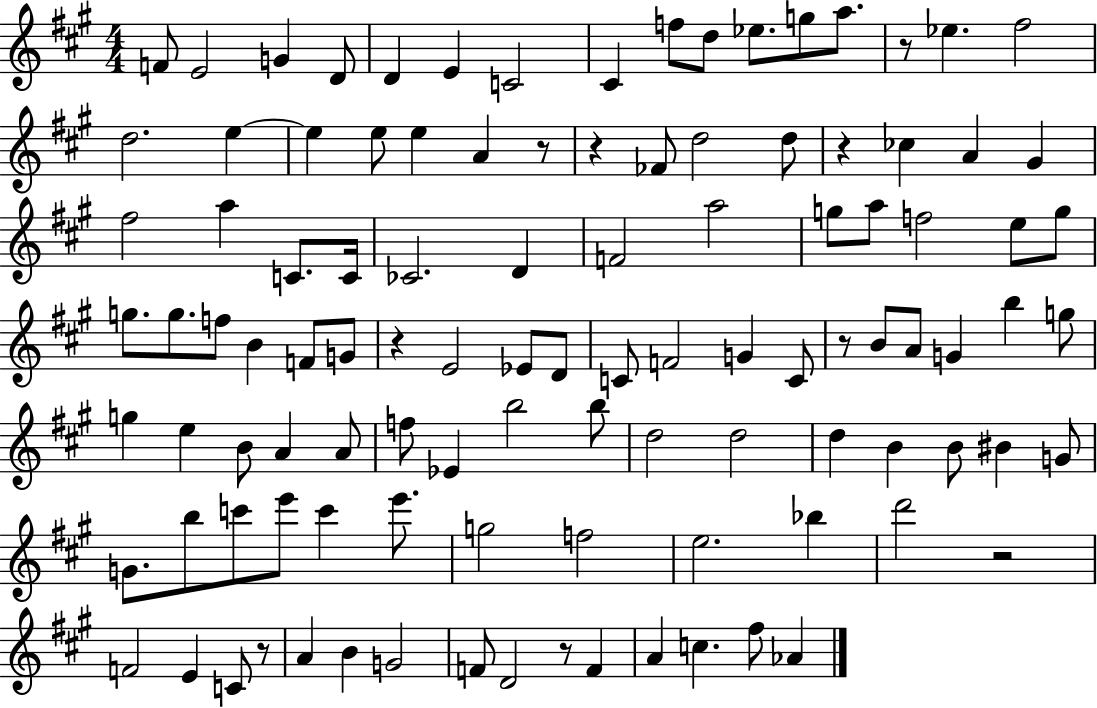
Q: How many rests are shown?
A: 9